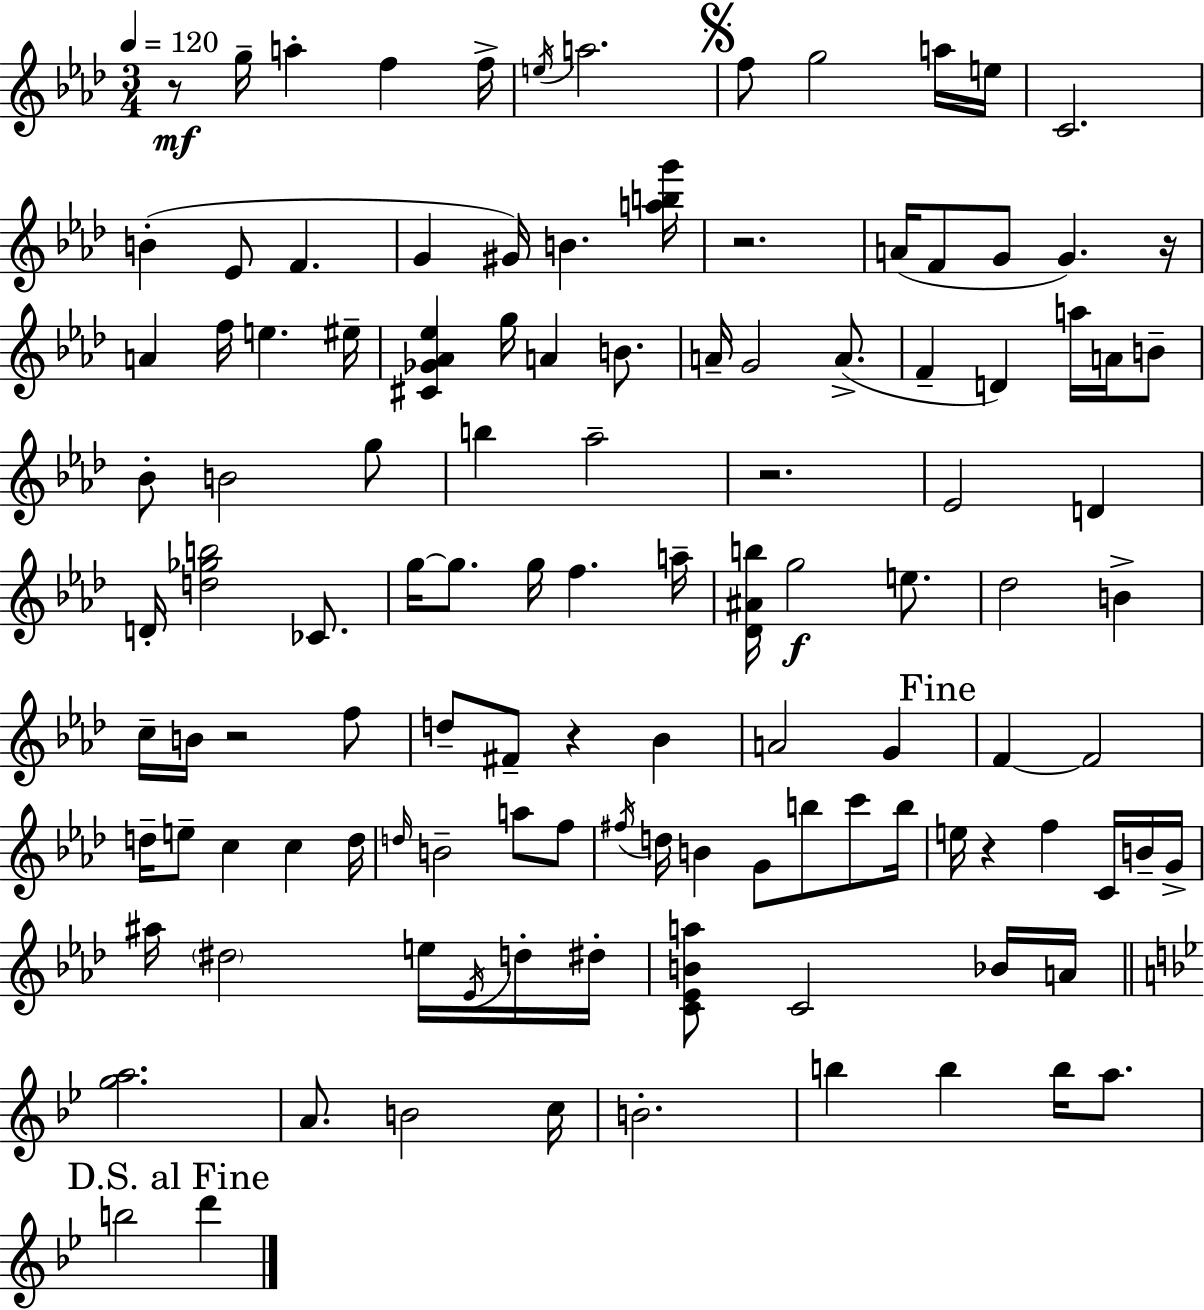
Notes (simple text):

R/e G5/s A5/q F5/q F5/s {E5/s} A5/h. F5/e G5/h A5/s E5/s C4/h. B4/q Eb4/e F4/q. G4/q G#4/s B4/q. [A5,B5,G6]/s R/h. A4/s F4/e G4/e G4/q. R/s A4/q F5/s E5/q. E#5/s [C#4,Gb4,Ab4,Eb5]/q G5/s A4/q B4/e. A4/s G4/h A4/e. F4/q D4/q A5/s A4/s B4/e Bb4/e B4/h G5/e B5/q Ab5/h R/h. Eb4/h D4/q D4/s [D5,Gb5,B5]/h Cb4/e. G5/s G5/e. G5/s F5/q. A5/s [Db4,A#4,B5]/s G5/h E5/e. Db5/h B4/q C5/s B4/s R/h F5/e D5/e F#4/e R/q Bb4/q A4/h G4/q F4/q F4/h D5/s E5/e C5/q C5/q D5/s {D5/s} B4/h A5/e F5/e {F#5/s} D5/s B4/q G4/e B5/e C6/e B5/s E5/s R/q F5/q C4/s B4/s G4/s A#5/s D#5/h E5/s {Eb4/s} D5/s D#5/s [C4,Eb4,B4,A5]/e C4/h Bb4/s A4/s [G5,A5]/h. A4/e. B4/h C5/s B4/h. B5/q B5/q B5/s A5/e. B5/h D6/q